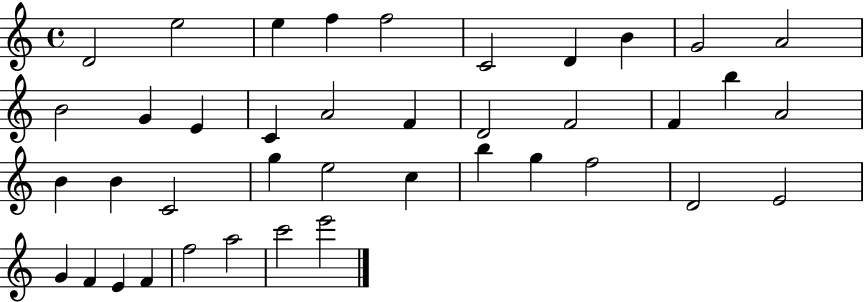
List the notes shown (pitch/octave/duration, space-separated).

D4/h E5/h E5/q F5/q F5/h C4/h D4/q B4/q G4/h A4/h B4/h G4/q E4/q C4/q A4/h F4/q D4/h F4/h F4/q B5/q A4/h B4/q B4/q C4/h G5/q E5/h C5/q B5/q G5/q F5/h D4/h E4/h G4/q F4/q E4/q F4/q F5/h A5/h C6/h E6/h